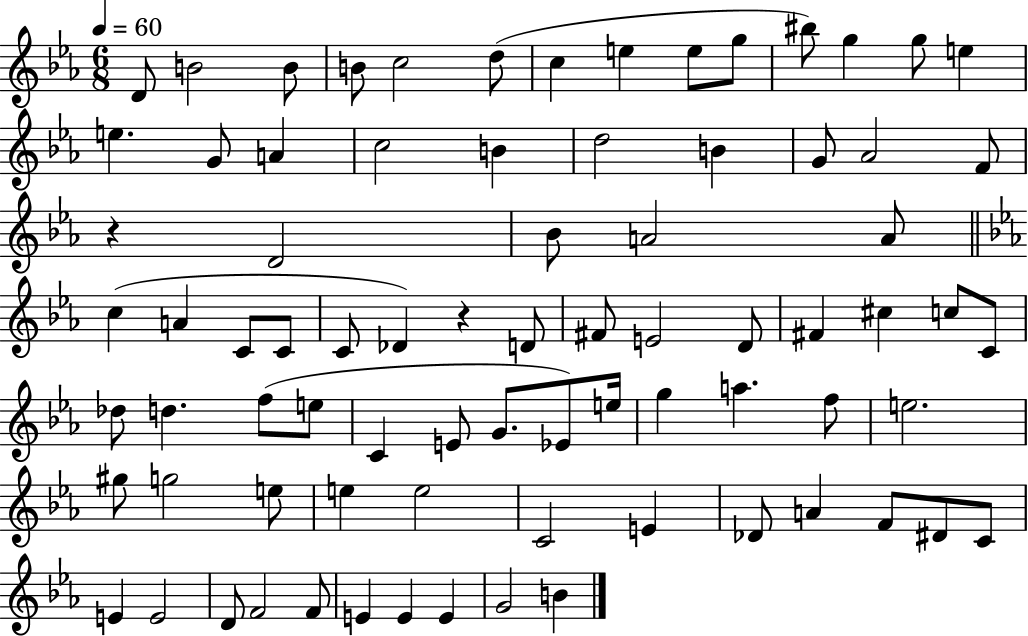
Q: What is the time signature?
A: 6/8